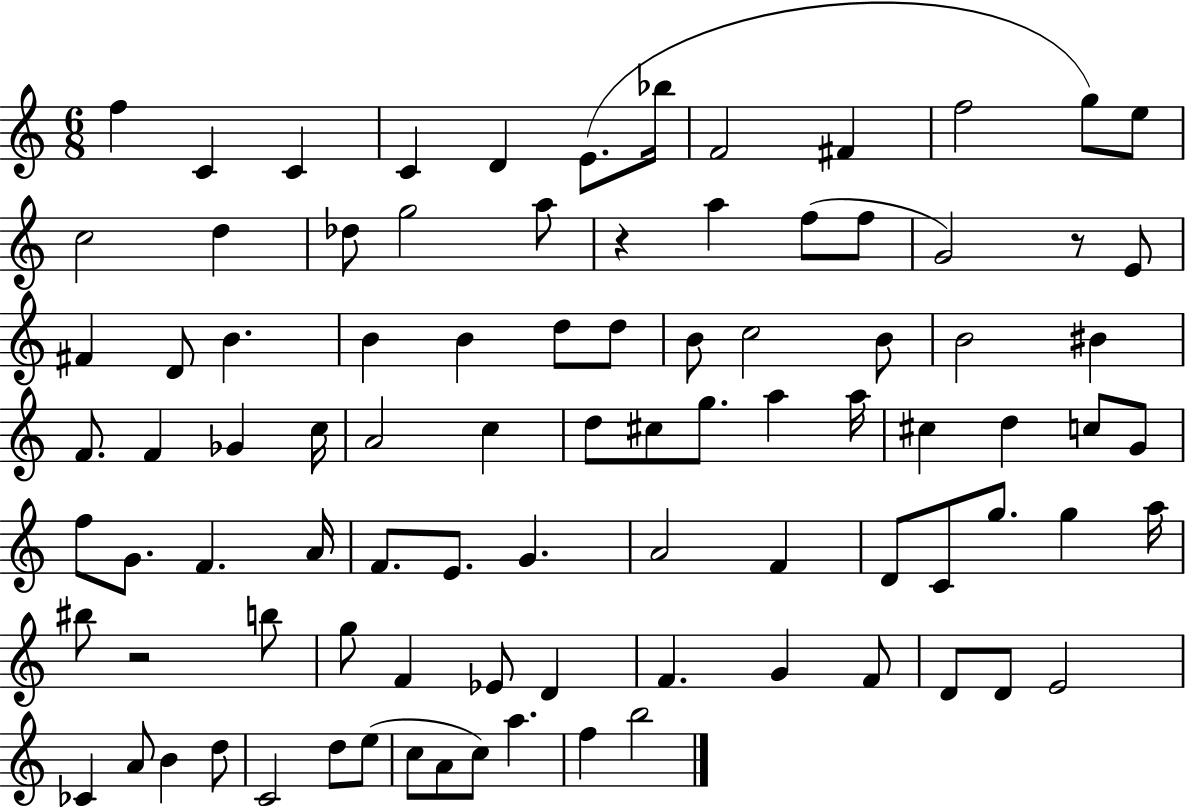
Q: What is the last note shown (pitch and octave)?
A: B5